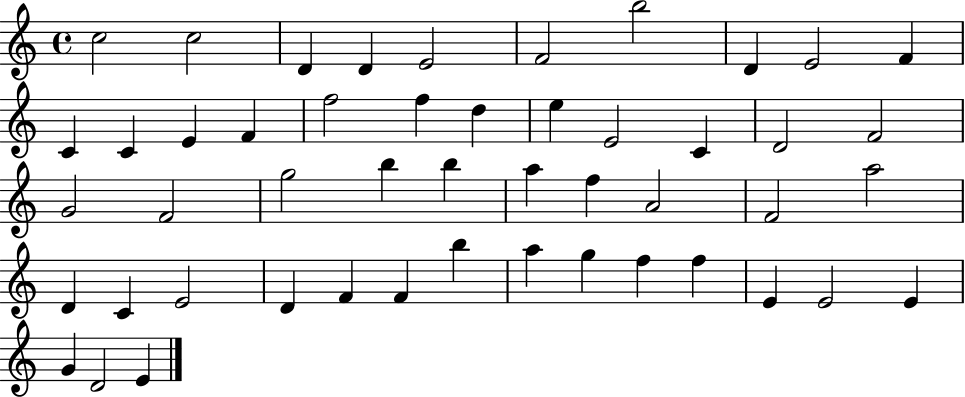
{
  \clef treble
  \time 4/4
  \defaultTimeSignature
  \key c \major
  c''2 c''2 | d'4 d'4 e'2 | f'2 b''2 | d'4 e'2 f'4 | \break c'4 c'4 e'4 f'4 | f''2 f''4 d''4 | e''4 e'2 c'4 | d'2 f'2 | \break g'2 f'2 | g''2 b''4 b''4 | a''4 f''4 a'2 | f'2 a''2 | \break d'4 c'4 e'2 | d'4 f'4 f'4 b''4 | a''4 g''4 f''4 f''4 | e'4 e'2 e'4 | \break g'4 d'2 e'4 | \bar "|."
}